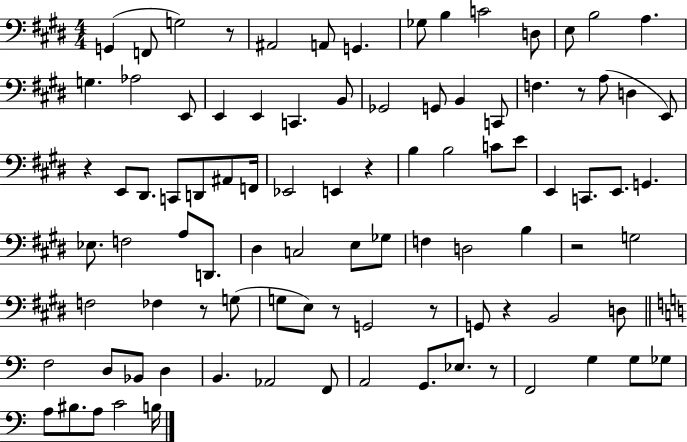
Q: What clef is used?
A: bass